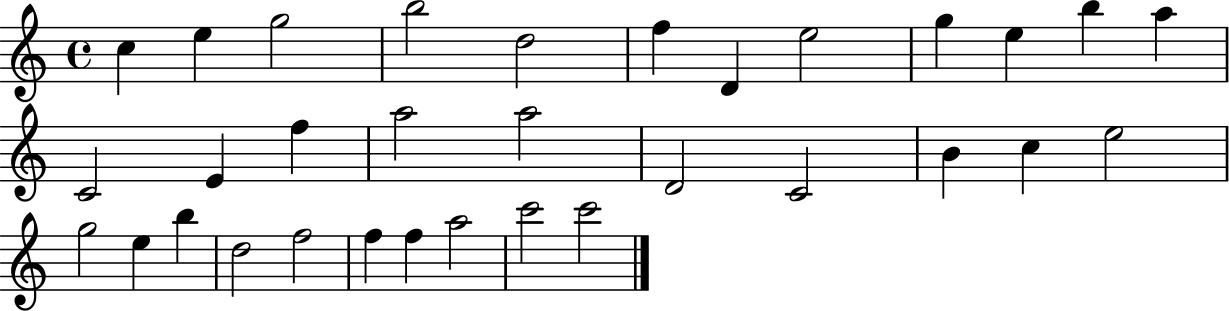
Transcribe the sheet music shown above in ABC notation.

X:1
T:
M:C
L:1/8
K:C
c2 e2 g4 | b4 d4 | f2 D2 e4 | g2 e2 b2 a2 |
C4 E2 f2 | a4 a4 | D4 C4 | B2 c2 e4 |
g4 e2 b2 | d4 f4 | f2 f2 a4 | c'4 c'4 |]